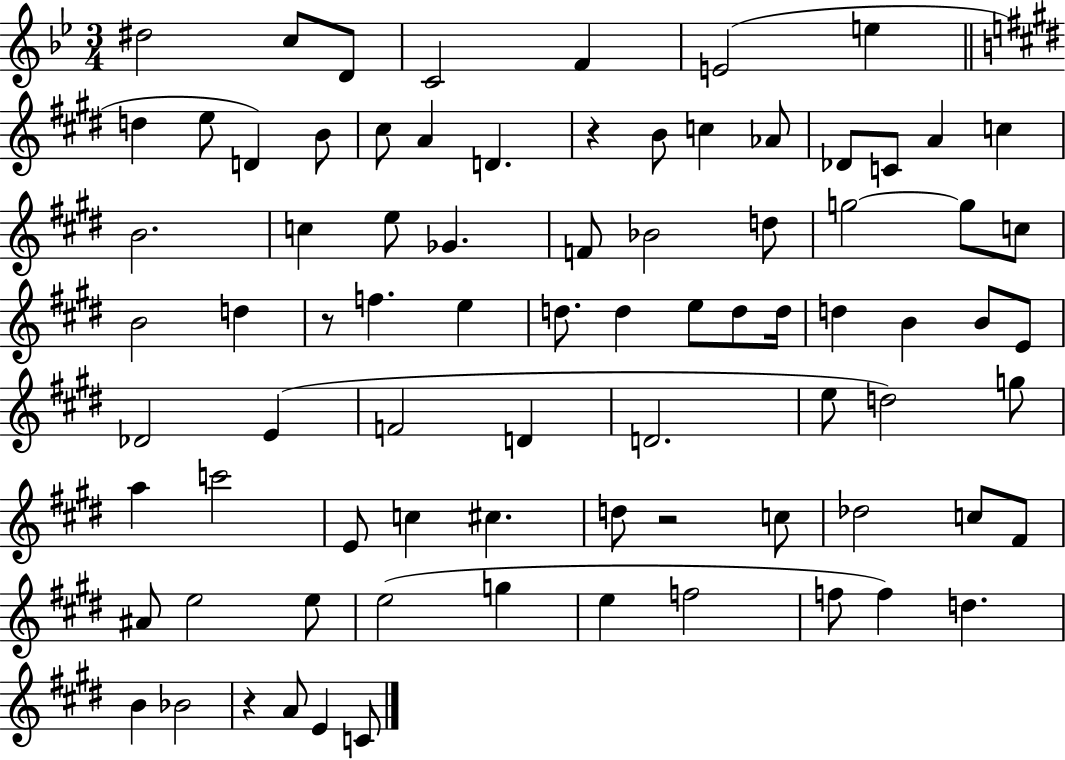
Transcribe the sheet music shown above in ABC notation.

X:1
T:
M:3/4
L:1/8
K:Bb
^d4 c =D | C4 F2 | (=E4 =e2 ||
K:E
=d2 e =D2) B | c A2 =D3 | z2 B =c2 _A | _D =C A2 =c2 |
B6 | =c2 e _G3 | =F _B4 =d | =g4- =g =c |
B4 =d2 | z =f3 e2 | =d3/2 =d2 e =d =d/2 | =d2 B2 B E |
_D4 (E2 | =F4 =D2 | =D6 | e =d4) =g |
a2 =c'4 | E =c2 ^c3 | =d z4 =c | _d4 =c F |
^A e4 e | (e4 =g2 | e2 =f4 | =f =f2) =d3 |
B2 _B4 | z2 A E2 =C |]